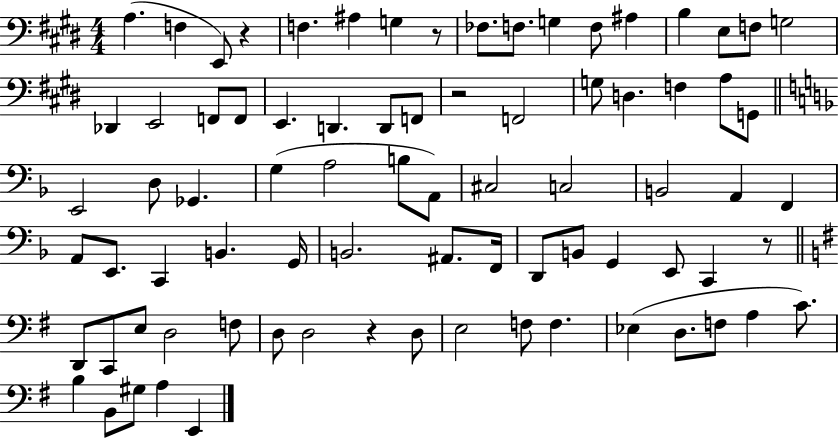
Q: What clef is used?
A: bass